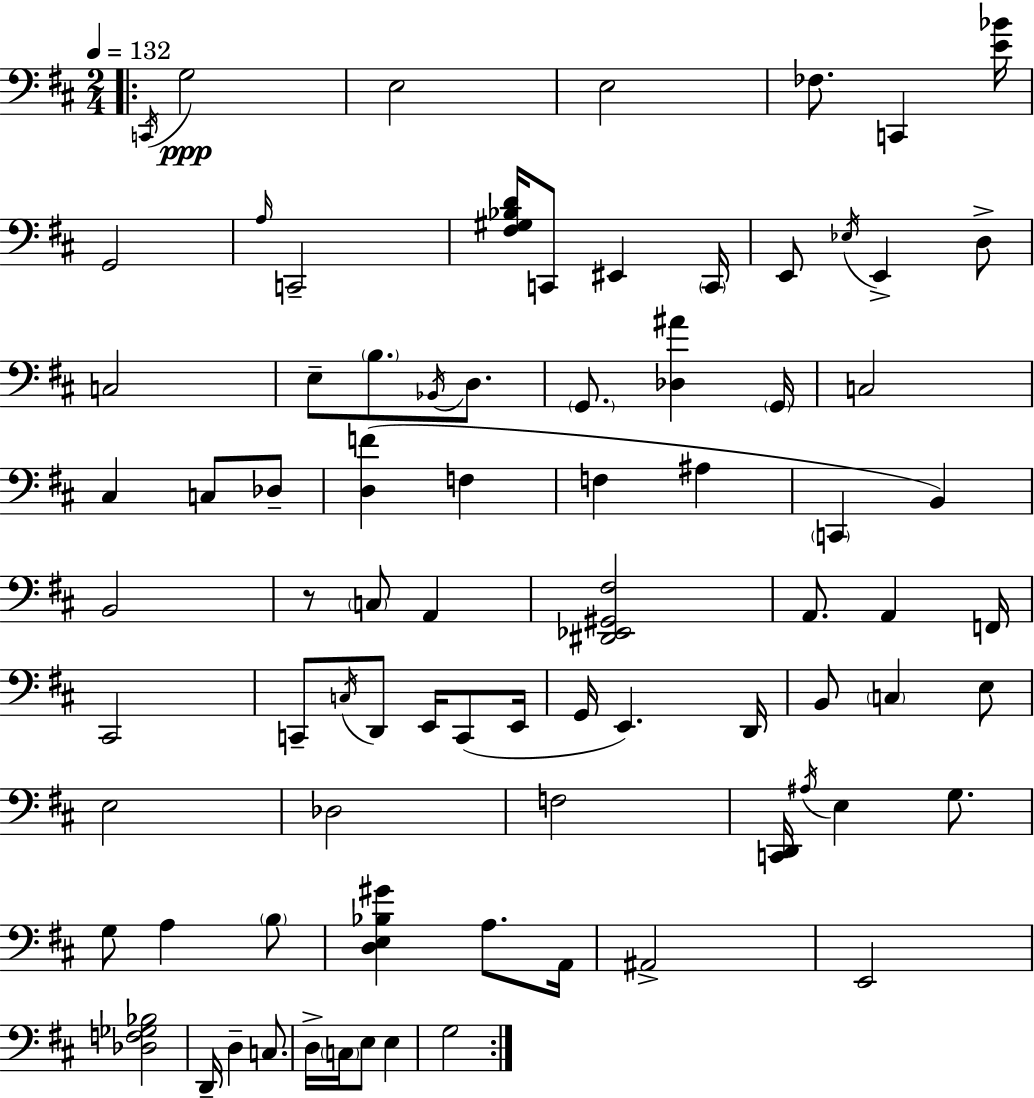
X:1
T:
M:2/4
L:1/8
Q:1/4=132
K:D clef=bass
|: {/=C,,/2} !ppp!G,4 | E,4 | E,4 | _F,3/2 =C,,2 [E_B]/2 |
G,,4 | {A,/2} !tenuto!=C,,4 | [F,^G,_B,D]/2 =C,, ^E,,2 =C,,/2 | E,, {/_E,/2} !accent!=E,,2 !accent!D, |
=C,4 | !tenuto!E, B,3/2 {/_B,,/2} D,3/2 | G,,3/2 [_D,^A]2 G,,/2 | =C,4 |
C,2 =C, !tenuto!_D, | ([D,=F]2 =F,2 | =F,2 ^A,2 | =C,,2 B,,2) |
B,,4 | z =C, A,,2 | [^D,,_E,,^G,,F,]4 | A,,3/2 A,,2 =F,,/2 |
C,,4 | !tenuto!=C,, {/=C,/2} D,, E,,/2 (=C,, E,,/2 | G,,/2 E,,3) D,,/2 | B,, =C,2 E, |
E,4 | _D,4 | =F,4 | [=C,,D,,]/2 {/^A,/2} E,2 G,3/2 |
G, A,2 B, | [D,E,_B,^G]2 A,3/2 A,,/2 | !accent!^A,,4 | E,,4 |
[_D,=F,_G,_B,]4 | !tenuto!D,,/2 !tenuto!D,2 =C,3/2 | !accent!D,/2 =C,/2 E, E,2 | G,4 :|